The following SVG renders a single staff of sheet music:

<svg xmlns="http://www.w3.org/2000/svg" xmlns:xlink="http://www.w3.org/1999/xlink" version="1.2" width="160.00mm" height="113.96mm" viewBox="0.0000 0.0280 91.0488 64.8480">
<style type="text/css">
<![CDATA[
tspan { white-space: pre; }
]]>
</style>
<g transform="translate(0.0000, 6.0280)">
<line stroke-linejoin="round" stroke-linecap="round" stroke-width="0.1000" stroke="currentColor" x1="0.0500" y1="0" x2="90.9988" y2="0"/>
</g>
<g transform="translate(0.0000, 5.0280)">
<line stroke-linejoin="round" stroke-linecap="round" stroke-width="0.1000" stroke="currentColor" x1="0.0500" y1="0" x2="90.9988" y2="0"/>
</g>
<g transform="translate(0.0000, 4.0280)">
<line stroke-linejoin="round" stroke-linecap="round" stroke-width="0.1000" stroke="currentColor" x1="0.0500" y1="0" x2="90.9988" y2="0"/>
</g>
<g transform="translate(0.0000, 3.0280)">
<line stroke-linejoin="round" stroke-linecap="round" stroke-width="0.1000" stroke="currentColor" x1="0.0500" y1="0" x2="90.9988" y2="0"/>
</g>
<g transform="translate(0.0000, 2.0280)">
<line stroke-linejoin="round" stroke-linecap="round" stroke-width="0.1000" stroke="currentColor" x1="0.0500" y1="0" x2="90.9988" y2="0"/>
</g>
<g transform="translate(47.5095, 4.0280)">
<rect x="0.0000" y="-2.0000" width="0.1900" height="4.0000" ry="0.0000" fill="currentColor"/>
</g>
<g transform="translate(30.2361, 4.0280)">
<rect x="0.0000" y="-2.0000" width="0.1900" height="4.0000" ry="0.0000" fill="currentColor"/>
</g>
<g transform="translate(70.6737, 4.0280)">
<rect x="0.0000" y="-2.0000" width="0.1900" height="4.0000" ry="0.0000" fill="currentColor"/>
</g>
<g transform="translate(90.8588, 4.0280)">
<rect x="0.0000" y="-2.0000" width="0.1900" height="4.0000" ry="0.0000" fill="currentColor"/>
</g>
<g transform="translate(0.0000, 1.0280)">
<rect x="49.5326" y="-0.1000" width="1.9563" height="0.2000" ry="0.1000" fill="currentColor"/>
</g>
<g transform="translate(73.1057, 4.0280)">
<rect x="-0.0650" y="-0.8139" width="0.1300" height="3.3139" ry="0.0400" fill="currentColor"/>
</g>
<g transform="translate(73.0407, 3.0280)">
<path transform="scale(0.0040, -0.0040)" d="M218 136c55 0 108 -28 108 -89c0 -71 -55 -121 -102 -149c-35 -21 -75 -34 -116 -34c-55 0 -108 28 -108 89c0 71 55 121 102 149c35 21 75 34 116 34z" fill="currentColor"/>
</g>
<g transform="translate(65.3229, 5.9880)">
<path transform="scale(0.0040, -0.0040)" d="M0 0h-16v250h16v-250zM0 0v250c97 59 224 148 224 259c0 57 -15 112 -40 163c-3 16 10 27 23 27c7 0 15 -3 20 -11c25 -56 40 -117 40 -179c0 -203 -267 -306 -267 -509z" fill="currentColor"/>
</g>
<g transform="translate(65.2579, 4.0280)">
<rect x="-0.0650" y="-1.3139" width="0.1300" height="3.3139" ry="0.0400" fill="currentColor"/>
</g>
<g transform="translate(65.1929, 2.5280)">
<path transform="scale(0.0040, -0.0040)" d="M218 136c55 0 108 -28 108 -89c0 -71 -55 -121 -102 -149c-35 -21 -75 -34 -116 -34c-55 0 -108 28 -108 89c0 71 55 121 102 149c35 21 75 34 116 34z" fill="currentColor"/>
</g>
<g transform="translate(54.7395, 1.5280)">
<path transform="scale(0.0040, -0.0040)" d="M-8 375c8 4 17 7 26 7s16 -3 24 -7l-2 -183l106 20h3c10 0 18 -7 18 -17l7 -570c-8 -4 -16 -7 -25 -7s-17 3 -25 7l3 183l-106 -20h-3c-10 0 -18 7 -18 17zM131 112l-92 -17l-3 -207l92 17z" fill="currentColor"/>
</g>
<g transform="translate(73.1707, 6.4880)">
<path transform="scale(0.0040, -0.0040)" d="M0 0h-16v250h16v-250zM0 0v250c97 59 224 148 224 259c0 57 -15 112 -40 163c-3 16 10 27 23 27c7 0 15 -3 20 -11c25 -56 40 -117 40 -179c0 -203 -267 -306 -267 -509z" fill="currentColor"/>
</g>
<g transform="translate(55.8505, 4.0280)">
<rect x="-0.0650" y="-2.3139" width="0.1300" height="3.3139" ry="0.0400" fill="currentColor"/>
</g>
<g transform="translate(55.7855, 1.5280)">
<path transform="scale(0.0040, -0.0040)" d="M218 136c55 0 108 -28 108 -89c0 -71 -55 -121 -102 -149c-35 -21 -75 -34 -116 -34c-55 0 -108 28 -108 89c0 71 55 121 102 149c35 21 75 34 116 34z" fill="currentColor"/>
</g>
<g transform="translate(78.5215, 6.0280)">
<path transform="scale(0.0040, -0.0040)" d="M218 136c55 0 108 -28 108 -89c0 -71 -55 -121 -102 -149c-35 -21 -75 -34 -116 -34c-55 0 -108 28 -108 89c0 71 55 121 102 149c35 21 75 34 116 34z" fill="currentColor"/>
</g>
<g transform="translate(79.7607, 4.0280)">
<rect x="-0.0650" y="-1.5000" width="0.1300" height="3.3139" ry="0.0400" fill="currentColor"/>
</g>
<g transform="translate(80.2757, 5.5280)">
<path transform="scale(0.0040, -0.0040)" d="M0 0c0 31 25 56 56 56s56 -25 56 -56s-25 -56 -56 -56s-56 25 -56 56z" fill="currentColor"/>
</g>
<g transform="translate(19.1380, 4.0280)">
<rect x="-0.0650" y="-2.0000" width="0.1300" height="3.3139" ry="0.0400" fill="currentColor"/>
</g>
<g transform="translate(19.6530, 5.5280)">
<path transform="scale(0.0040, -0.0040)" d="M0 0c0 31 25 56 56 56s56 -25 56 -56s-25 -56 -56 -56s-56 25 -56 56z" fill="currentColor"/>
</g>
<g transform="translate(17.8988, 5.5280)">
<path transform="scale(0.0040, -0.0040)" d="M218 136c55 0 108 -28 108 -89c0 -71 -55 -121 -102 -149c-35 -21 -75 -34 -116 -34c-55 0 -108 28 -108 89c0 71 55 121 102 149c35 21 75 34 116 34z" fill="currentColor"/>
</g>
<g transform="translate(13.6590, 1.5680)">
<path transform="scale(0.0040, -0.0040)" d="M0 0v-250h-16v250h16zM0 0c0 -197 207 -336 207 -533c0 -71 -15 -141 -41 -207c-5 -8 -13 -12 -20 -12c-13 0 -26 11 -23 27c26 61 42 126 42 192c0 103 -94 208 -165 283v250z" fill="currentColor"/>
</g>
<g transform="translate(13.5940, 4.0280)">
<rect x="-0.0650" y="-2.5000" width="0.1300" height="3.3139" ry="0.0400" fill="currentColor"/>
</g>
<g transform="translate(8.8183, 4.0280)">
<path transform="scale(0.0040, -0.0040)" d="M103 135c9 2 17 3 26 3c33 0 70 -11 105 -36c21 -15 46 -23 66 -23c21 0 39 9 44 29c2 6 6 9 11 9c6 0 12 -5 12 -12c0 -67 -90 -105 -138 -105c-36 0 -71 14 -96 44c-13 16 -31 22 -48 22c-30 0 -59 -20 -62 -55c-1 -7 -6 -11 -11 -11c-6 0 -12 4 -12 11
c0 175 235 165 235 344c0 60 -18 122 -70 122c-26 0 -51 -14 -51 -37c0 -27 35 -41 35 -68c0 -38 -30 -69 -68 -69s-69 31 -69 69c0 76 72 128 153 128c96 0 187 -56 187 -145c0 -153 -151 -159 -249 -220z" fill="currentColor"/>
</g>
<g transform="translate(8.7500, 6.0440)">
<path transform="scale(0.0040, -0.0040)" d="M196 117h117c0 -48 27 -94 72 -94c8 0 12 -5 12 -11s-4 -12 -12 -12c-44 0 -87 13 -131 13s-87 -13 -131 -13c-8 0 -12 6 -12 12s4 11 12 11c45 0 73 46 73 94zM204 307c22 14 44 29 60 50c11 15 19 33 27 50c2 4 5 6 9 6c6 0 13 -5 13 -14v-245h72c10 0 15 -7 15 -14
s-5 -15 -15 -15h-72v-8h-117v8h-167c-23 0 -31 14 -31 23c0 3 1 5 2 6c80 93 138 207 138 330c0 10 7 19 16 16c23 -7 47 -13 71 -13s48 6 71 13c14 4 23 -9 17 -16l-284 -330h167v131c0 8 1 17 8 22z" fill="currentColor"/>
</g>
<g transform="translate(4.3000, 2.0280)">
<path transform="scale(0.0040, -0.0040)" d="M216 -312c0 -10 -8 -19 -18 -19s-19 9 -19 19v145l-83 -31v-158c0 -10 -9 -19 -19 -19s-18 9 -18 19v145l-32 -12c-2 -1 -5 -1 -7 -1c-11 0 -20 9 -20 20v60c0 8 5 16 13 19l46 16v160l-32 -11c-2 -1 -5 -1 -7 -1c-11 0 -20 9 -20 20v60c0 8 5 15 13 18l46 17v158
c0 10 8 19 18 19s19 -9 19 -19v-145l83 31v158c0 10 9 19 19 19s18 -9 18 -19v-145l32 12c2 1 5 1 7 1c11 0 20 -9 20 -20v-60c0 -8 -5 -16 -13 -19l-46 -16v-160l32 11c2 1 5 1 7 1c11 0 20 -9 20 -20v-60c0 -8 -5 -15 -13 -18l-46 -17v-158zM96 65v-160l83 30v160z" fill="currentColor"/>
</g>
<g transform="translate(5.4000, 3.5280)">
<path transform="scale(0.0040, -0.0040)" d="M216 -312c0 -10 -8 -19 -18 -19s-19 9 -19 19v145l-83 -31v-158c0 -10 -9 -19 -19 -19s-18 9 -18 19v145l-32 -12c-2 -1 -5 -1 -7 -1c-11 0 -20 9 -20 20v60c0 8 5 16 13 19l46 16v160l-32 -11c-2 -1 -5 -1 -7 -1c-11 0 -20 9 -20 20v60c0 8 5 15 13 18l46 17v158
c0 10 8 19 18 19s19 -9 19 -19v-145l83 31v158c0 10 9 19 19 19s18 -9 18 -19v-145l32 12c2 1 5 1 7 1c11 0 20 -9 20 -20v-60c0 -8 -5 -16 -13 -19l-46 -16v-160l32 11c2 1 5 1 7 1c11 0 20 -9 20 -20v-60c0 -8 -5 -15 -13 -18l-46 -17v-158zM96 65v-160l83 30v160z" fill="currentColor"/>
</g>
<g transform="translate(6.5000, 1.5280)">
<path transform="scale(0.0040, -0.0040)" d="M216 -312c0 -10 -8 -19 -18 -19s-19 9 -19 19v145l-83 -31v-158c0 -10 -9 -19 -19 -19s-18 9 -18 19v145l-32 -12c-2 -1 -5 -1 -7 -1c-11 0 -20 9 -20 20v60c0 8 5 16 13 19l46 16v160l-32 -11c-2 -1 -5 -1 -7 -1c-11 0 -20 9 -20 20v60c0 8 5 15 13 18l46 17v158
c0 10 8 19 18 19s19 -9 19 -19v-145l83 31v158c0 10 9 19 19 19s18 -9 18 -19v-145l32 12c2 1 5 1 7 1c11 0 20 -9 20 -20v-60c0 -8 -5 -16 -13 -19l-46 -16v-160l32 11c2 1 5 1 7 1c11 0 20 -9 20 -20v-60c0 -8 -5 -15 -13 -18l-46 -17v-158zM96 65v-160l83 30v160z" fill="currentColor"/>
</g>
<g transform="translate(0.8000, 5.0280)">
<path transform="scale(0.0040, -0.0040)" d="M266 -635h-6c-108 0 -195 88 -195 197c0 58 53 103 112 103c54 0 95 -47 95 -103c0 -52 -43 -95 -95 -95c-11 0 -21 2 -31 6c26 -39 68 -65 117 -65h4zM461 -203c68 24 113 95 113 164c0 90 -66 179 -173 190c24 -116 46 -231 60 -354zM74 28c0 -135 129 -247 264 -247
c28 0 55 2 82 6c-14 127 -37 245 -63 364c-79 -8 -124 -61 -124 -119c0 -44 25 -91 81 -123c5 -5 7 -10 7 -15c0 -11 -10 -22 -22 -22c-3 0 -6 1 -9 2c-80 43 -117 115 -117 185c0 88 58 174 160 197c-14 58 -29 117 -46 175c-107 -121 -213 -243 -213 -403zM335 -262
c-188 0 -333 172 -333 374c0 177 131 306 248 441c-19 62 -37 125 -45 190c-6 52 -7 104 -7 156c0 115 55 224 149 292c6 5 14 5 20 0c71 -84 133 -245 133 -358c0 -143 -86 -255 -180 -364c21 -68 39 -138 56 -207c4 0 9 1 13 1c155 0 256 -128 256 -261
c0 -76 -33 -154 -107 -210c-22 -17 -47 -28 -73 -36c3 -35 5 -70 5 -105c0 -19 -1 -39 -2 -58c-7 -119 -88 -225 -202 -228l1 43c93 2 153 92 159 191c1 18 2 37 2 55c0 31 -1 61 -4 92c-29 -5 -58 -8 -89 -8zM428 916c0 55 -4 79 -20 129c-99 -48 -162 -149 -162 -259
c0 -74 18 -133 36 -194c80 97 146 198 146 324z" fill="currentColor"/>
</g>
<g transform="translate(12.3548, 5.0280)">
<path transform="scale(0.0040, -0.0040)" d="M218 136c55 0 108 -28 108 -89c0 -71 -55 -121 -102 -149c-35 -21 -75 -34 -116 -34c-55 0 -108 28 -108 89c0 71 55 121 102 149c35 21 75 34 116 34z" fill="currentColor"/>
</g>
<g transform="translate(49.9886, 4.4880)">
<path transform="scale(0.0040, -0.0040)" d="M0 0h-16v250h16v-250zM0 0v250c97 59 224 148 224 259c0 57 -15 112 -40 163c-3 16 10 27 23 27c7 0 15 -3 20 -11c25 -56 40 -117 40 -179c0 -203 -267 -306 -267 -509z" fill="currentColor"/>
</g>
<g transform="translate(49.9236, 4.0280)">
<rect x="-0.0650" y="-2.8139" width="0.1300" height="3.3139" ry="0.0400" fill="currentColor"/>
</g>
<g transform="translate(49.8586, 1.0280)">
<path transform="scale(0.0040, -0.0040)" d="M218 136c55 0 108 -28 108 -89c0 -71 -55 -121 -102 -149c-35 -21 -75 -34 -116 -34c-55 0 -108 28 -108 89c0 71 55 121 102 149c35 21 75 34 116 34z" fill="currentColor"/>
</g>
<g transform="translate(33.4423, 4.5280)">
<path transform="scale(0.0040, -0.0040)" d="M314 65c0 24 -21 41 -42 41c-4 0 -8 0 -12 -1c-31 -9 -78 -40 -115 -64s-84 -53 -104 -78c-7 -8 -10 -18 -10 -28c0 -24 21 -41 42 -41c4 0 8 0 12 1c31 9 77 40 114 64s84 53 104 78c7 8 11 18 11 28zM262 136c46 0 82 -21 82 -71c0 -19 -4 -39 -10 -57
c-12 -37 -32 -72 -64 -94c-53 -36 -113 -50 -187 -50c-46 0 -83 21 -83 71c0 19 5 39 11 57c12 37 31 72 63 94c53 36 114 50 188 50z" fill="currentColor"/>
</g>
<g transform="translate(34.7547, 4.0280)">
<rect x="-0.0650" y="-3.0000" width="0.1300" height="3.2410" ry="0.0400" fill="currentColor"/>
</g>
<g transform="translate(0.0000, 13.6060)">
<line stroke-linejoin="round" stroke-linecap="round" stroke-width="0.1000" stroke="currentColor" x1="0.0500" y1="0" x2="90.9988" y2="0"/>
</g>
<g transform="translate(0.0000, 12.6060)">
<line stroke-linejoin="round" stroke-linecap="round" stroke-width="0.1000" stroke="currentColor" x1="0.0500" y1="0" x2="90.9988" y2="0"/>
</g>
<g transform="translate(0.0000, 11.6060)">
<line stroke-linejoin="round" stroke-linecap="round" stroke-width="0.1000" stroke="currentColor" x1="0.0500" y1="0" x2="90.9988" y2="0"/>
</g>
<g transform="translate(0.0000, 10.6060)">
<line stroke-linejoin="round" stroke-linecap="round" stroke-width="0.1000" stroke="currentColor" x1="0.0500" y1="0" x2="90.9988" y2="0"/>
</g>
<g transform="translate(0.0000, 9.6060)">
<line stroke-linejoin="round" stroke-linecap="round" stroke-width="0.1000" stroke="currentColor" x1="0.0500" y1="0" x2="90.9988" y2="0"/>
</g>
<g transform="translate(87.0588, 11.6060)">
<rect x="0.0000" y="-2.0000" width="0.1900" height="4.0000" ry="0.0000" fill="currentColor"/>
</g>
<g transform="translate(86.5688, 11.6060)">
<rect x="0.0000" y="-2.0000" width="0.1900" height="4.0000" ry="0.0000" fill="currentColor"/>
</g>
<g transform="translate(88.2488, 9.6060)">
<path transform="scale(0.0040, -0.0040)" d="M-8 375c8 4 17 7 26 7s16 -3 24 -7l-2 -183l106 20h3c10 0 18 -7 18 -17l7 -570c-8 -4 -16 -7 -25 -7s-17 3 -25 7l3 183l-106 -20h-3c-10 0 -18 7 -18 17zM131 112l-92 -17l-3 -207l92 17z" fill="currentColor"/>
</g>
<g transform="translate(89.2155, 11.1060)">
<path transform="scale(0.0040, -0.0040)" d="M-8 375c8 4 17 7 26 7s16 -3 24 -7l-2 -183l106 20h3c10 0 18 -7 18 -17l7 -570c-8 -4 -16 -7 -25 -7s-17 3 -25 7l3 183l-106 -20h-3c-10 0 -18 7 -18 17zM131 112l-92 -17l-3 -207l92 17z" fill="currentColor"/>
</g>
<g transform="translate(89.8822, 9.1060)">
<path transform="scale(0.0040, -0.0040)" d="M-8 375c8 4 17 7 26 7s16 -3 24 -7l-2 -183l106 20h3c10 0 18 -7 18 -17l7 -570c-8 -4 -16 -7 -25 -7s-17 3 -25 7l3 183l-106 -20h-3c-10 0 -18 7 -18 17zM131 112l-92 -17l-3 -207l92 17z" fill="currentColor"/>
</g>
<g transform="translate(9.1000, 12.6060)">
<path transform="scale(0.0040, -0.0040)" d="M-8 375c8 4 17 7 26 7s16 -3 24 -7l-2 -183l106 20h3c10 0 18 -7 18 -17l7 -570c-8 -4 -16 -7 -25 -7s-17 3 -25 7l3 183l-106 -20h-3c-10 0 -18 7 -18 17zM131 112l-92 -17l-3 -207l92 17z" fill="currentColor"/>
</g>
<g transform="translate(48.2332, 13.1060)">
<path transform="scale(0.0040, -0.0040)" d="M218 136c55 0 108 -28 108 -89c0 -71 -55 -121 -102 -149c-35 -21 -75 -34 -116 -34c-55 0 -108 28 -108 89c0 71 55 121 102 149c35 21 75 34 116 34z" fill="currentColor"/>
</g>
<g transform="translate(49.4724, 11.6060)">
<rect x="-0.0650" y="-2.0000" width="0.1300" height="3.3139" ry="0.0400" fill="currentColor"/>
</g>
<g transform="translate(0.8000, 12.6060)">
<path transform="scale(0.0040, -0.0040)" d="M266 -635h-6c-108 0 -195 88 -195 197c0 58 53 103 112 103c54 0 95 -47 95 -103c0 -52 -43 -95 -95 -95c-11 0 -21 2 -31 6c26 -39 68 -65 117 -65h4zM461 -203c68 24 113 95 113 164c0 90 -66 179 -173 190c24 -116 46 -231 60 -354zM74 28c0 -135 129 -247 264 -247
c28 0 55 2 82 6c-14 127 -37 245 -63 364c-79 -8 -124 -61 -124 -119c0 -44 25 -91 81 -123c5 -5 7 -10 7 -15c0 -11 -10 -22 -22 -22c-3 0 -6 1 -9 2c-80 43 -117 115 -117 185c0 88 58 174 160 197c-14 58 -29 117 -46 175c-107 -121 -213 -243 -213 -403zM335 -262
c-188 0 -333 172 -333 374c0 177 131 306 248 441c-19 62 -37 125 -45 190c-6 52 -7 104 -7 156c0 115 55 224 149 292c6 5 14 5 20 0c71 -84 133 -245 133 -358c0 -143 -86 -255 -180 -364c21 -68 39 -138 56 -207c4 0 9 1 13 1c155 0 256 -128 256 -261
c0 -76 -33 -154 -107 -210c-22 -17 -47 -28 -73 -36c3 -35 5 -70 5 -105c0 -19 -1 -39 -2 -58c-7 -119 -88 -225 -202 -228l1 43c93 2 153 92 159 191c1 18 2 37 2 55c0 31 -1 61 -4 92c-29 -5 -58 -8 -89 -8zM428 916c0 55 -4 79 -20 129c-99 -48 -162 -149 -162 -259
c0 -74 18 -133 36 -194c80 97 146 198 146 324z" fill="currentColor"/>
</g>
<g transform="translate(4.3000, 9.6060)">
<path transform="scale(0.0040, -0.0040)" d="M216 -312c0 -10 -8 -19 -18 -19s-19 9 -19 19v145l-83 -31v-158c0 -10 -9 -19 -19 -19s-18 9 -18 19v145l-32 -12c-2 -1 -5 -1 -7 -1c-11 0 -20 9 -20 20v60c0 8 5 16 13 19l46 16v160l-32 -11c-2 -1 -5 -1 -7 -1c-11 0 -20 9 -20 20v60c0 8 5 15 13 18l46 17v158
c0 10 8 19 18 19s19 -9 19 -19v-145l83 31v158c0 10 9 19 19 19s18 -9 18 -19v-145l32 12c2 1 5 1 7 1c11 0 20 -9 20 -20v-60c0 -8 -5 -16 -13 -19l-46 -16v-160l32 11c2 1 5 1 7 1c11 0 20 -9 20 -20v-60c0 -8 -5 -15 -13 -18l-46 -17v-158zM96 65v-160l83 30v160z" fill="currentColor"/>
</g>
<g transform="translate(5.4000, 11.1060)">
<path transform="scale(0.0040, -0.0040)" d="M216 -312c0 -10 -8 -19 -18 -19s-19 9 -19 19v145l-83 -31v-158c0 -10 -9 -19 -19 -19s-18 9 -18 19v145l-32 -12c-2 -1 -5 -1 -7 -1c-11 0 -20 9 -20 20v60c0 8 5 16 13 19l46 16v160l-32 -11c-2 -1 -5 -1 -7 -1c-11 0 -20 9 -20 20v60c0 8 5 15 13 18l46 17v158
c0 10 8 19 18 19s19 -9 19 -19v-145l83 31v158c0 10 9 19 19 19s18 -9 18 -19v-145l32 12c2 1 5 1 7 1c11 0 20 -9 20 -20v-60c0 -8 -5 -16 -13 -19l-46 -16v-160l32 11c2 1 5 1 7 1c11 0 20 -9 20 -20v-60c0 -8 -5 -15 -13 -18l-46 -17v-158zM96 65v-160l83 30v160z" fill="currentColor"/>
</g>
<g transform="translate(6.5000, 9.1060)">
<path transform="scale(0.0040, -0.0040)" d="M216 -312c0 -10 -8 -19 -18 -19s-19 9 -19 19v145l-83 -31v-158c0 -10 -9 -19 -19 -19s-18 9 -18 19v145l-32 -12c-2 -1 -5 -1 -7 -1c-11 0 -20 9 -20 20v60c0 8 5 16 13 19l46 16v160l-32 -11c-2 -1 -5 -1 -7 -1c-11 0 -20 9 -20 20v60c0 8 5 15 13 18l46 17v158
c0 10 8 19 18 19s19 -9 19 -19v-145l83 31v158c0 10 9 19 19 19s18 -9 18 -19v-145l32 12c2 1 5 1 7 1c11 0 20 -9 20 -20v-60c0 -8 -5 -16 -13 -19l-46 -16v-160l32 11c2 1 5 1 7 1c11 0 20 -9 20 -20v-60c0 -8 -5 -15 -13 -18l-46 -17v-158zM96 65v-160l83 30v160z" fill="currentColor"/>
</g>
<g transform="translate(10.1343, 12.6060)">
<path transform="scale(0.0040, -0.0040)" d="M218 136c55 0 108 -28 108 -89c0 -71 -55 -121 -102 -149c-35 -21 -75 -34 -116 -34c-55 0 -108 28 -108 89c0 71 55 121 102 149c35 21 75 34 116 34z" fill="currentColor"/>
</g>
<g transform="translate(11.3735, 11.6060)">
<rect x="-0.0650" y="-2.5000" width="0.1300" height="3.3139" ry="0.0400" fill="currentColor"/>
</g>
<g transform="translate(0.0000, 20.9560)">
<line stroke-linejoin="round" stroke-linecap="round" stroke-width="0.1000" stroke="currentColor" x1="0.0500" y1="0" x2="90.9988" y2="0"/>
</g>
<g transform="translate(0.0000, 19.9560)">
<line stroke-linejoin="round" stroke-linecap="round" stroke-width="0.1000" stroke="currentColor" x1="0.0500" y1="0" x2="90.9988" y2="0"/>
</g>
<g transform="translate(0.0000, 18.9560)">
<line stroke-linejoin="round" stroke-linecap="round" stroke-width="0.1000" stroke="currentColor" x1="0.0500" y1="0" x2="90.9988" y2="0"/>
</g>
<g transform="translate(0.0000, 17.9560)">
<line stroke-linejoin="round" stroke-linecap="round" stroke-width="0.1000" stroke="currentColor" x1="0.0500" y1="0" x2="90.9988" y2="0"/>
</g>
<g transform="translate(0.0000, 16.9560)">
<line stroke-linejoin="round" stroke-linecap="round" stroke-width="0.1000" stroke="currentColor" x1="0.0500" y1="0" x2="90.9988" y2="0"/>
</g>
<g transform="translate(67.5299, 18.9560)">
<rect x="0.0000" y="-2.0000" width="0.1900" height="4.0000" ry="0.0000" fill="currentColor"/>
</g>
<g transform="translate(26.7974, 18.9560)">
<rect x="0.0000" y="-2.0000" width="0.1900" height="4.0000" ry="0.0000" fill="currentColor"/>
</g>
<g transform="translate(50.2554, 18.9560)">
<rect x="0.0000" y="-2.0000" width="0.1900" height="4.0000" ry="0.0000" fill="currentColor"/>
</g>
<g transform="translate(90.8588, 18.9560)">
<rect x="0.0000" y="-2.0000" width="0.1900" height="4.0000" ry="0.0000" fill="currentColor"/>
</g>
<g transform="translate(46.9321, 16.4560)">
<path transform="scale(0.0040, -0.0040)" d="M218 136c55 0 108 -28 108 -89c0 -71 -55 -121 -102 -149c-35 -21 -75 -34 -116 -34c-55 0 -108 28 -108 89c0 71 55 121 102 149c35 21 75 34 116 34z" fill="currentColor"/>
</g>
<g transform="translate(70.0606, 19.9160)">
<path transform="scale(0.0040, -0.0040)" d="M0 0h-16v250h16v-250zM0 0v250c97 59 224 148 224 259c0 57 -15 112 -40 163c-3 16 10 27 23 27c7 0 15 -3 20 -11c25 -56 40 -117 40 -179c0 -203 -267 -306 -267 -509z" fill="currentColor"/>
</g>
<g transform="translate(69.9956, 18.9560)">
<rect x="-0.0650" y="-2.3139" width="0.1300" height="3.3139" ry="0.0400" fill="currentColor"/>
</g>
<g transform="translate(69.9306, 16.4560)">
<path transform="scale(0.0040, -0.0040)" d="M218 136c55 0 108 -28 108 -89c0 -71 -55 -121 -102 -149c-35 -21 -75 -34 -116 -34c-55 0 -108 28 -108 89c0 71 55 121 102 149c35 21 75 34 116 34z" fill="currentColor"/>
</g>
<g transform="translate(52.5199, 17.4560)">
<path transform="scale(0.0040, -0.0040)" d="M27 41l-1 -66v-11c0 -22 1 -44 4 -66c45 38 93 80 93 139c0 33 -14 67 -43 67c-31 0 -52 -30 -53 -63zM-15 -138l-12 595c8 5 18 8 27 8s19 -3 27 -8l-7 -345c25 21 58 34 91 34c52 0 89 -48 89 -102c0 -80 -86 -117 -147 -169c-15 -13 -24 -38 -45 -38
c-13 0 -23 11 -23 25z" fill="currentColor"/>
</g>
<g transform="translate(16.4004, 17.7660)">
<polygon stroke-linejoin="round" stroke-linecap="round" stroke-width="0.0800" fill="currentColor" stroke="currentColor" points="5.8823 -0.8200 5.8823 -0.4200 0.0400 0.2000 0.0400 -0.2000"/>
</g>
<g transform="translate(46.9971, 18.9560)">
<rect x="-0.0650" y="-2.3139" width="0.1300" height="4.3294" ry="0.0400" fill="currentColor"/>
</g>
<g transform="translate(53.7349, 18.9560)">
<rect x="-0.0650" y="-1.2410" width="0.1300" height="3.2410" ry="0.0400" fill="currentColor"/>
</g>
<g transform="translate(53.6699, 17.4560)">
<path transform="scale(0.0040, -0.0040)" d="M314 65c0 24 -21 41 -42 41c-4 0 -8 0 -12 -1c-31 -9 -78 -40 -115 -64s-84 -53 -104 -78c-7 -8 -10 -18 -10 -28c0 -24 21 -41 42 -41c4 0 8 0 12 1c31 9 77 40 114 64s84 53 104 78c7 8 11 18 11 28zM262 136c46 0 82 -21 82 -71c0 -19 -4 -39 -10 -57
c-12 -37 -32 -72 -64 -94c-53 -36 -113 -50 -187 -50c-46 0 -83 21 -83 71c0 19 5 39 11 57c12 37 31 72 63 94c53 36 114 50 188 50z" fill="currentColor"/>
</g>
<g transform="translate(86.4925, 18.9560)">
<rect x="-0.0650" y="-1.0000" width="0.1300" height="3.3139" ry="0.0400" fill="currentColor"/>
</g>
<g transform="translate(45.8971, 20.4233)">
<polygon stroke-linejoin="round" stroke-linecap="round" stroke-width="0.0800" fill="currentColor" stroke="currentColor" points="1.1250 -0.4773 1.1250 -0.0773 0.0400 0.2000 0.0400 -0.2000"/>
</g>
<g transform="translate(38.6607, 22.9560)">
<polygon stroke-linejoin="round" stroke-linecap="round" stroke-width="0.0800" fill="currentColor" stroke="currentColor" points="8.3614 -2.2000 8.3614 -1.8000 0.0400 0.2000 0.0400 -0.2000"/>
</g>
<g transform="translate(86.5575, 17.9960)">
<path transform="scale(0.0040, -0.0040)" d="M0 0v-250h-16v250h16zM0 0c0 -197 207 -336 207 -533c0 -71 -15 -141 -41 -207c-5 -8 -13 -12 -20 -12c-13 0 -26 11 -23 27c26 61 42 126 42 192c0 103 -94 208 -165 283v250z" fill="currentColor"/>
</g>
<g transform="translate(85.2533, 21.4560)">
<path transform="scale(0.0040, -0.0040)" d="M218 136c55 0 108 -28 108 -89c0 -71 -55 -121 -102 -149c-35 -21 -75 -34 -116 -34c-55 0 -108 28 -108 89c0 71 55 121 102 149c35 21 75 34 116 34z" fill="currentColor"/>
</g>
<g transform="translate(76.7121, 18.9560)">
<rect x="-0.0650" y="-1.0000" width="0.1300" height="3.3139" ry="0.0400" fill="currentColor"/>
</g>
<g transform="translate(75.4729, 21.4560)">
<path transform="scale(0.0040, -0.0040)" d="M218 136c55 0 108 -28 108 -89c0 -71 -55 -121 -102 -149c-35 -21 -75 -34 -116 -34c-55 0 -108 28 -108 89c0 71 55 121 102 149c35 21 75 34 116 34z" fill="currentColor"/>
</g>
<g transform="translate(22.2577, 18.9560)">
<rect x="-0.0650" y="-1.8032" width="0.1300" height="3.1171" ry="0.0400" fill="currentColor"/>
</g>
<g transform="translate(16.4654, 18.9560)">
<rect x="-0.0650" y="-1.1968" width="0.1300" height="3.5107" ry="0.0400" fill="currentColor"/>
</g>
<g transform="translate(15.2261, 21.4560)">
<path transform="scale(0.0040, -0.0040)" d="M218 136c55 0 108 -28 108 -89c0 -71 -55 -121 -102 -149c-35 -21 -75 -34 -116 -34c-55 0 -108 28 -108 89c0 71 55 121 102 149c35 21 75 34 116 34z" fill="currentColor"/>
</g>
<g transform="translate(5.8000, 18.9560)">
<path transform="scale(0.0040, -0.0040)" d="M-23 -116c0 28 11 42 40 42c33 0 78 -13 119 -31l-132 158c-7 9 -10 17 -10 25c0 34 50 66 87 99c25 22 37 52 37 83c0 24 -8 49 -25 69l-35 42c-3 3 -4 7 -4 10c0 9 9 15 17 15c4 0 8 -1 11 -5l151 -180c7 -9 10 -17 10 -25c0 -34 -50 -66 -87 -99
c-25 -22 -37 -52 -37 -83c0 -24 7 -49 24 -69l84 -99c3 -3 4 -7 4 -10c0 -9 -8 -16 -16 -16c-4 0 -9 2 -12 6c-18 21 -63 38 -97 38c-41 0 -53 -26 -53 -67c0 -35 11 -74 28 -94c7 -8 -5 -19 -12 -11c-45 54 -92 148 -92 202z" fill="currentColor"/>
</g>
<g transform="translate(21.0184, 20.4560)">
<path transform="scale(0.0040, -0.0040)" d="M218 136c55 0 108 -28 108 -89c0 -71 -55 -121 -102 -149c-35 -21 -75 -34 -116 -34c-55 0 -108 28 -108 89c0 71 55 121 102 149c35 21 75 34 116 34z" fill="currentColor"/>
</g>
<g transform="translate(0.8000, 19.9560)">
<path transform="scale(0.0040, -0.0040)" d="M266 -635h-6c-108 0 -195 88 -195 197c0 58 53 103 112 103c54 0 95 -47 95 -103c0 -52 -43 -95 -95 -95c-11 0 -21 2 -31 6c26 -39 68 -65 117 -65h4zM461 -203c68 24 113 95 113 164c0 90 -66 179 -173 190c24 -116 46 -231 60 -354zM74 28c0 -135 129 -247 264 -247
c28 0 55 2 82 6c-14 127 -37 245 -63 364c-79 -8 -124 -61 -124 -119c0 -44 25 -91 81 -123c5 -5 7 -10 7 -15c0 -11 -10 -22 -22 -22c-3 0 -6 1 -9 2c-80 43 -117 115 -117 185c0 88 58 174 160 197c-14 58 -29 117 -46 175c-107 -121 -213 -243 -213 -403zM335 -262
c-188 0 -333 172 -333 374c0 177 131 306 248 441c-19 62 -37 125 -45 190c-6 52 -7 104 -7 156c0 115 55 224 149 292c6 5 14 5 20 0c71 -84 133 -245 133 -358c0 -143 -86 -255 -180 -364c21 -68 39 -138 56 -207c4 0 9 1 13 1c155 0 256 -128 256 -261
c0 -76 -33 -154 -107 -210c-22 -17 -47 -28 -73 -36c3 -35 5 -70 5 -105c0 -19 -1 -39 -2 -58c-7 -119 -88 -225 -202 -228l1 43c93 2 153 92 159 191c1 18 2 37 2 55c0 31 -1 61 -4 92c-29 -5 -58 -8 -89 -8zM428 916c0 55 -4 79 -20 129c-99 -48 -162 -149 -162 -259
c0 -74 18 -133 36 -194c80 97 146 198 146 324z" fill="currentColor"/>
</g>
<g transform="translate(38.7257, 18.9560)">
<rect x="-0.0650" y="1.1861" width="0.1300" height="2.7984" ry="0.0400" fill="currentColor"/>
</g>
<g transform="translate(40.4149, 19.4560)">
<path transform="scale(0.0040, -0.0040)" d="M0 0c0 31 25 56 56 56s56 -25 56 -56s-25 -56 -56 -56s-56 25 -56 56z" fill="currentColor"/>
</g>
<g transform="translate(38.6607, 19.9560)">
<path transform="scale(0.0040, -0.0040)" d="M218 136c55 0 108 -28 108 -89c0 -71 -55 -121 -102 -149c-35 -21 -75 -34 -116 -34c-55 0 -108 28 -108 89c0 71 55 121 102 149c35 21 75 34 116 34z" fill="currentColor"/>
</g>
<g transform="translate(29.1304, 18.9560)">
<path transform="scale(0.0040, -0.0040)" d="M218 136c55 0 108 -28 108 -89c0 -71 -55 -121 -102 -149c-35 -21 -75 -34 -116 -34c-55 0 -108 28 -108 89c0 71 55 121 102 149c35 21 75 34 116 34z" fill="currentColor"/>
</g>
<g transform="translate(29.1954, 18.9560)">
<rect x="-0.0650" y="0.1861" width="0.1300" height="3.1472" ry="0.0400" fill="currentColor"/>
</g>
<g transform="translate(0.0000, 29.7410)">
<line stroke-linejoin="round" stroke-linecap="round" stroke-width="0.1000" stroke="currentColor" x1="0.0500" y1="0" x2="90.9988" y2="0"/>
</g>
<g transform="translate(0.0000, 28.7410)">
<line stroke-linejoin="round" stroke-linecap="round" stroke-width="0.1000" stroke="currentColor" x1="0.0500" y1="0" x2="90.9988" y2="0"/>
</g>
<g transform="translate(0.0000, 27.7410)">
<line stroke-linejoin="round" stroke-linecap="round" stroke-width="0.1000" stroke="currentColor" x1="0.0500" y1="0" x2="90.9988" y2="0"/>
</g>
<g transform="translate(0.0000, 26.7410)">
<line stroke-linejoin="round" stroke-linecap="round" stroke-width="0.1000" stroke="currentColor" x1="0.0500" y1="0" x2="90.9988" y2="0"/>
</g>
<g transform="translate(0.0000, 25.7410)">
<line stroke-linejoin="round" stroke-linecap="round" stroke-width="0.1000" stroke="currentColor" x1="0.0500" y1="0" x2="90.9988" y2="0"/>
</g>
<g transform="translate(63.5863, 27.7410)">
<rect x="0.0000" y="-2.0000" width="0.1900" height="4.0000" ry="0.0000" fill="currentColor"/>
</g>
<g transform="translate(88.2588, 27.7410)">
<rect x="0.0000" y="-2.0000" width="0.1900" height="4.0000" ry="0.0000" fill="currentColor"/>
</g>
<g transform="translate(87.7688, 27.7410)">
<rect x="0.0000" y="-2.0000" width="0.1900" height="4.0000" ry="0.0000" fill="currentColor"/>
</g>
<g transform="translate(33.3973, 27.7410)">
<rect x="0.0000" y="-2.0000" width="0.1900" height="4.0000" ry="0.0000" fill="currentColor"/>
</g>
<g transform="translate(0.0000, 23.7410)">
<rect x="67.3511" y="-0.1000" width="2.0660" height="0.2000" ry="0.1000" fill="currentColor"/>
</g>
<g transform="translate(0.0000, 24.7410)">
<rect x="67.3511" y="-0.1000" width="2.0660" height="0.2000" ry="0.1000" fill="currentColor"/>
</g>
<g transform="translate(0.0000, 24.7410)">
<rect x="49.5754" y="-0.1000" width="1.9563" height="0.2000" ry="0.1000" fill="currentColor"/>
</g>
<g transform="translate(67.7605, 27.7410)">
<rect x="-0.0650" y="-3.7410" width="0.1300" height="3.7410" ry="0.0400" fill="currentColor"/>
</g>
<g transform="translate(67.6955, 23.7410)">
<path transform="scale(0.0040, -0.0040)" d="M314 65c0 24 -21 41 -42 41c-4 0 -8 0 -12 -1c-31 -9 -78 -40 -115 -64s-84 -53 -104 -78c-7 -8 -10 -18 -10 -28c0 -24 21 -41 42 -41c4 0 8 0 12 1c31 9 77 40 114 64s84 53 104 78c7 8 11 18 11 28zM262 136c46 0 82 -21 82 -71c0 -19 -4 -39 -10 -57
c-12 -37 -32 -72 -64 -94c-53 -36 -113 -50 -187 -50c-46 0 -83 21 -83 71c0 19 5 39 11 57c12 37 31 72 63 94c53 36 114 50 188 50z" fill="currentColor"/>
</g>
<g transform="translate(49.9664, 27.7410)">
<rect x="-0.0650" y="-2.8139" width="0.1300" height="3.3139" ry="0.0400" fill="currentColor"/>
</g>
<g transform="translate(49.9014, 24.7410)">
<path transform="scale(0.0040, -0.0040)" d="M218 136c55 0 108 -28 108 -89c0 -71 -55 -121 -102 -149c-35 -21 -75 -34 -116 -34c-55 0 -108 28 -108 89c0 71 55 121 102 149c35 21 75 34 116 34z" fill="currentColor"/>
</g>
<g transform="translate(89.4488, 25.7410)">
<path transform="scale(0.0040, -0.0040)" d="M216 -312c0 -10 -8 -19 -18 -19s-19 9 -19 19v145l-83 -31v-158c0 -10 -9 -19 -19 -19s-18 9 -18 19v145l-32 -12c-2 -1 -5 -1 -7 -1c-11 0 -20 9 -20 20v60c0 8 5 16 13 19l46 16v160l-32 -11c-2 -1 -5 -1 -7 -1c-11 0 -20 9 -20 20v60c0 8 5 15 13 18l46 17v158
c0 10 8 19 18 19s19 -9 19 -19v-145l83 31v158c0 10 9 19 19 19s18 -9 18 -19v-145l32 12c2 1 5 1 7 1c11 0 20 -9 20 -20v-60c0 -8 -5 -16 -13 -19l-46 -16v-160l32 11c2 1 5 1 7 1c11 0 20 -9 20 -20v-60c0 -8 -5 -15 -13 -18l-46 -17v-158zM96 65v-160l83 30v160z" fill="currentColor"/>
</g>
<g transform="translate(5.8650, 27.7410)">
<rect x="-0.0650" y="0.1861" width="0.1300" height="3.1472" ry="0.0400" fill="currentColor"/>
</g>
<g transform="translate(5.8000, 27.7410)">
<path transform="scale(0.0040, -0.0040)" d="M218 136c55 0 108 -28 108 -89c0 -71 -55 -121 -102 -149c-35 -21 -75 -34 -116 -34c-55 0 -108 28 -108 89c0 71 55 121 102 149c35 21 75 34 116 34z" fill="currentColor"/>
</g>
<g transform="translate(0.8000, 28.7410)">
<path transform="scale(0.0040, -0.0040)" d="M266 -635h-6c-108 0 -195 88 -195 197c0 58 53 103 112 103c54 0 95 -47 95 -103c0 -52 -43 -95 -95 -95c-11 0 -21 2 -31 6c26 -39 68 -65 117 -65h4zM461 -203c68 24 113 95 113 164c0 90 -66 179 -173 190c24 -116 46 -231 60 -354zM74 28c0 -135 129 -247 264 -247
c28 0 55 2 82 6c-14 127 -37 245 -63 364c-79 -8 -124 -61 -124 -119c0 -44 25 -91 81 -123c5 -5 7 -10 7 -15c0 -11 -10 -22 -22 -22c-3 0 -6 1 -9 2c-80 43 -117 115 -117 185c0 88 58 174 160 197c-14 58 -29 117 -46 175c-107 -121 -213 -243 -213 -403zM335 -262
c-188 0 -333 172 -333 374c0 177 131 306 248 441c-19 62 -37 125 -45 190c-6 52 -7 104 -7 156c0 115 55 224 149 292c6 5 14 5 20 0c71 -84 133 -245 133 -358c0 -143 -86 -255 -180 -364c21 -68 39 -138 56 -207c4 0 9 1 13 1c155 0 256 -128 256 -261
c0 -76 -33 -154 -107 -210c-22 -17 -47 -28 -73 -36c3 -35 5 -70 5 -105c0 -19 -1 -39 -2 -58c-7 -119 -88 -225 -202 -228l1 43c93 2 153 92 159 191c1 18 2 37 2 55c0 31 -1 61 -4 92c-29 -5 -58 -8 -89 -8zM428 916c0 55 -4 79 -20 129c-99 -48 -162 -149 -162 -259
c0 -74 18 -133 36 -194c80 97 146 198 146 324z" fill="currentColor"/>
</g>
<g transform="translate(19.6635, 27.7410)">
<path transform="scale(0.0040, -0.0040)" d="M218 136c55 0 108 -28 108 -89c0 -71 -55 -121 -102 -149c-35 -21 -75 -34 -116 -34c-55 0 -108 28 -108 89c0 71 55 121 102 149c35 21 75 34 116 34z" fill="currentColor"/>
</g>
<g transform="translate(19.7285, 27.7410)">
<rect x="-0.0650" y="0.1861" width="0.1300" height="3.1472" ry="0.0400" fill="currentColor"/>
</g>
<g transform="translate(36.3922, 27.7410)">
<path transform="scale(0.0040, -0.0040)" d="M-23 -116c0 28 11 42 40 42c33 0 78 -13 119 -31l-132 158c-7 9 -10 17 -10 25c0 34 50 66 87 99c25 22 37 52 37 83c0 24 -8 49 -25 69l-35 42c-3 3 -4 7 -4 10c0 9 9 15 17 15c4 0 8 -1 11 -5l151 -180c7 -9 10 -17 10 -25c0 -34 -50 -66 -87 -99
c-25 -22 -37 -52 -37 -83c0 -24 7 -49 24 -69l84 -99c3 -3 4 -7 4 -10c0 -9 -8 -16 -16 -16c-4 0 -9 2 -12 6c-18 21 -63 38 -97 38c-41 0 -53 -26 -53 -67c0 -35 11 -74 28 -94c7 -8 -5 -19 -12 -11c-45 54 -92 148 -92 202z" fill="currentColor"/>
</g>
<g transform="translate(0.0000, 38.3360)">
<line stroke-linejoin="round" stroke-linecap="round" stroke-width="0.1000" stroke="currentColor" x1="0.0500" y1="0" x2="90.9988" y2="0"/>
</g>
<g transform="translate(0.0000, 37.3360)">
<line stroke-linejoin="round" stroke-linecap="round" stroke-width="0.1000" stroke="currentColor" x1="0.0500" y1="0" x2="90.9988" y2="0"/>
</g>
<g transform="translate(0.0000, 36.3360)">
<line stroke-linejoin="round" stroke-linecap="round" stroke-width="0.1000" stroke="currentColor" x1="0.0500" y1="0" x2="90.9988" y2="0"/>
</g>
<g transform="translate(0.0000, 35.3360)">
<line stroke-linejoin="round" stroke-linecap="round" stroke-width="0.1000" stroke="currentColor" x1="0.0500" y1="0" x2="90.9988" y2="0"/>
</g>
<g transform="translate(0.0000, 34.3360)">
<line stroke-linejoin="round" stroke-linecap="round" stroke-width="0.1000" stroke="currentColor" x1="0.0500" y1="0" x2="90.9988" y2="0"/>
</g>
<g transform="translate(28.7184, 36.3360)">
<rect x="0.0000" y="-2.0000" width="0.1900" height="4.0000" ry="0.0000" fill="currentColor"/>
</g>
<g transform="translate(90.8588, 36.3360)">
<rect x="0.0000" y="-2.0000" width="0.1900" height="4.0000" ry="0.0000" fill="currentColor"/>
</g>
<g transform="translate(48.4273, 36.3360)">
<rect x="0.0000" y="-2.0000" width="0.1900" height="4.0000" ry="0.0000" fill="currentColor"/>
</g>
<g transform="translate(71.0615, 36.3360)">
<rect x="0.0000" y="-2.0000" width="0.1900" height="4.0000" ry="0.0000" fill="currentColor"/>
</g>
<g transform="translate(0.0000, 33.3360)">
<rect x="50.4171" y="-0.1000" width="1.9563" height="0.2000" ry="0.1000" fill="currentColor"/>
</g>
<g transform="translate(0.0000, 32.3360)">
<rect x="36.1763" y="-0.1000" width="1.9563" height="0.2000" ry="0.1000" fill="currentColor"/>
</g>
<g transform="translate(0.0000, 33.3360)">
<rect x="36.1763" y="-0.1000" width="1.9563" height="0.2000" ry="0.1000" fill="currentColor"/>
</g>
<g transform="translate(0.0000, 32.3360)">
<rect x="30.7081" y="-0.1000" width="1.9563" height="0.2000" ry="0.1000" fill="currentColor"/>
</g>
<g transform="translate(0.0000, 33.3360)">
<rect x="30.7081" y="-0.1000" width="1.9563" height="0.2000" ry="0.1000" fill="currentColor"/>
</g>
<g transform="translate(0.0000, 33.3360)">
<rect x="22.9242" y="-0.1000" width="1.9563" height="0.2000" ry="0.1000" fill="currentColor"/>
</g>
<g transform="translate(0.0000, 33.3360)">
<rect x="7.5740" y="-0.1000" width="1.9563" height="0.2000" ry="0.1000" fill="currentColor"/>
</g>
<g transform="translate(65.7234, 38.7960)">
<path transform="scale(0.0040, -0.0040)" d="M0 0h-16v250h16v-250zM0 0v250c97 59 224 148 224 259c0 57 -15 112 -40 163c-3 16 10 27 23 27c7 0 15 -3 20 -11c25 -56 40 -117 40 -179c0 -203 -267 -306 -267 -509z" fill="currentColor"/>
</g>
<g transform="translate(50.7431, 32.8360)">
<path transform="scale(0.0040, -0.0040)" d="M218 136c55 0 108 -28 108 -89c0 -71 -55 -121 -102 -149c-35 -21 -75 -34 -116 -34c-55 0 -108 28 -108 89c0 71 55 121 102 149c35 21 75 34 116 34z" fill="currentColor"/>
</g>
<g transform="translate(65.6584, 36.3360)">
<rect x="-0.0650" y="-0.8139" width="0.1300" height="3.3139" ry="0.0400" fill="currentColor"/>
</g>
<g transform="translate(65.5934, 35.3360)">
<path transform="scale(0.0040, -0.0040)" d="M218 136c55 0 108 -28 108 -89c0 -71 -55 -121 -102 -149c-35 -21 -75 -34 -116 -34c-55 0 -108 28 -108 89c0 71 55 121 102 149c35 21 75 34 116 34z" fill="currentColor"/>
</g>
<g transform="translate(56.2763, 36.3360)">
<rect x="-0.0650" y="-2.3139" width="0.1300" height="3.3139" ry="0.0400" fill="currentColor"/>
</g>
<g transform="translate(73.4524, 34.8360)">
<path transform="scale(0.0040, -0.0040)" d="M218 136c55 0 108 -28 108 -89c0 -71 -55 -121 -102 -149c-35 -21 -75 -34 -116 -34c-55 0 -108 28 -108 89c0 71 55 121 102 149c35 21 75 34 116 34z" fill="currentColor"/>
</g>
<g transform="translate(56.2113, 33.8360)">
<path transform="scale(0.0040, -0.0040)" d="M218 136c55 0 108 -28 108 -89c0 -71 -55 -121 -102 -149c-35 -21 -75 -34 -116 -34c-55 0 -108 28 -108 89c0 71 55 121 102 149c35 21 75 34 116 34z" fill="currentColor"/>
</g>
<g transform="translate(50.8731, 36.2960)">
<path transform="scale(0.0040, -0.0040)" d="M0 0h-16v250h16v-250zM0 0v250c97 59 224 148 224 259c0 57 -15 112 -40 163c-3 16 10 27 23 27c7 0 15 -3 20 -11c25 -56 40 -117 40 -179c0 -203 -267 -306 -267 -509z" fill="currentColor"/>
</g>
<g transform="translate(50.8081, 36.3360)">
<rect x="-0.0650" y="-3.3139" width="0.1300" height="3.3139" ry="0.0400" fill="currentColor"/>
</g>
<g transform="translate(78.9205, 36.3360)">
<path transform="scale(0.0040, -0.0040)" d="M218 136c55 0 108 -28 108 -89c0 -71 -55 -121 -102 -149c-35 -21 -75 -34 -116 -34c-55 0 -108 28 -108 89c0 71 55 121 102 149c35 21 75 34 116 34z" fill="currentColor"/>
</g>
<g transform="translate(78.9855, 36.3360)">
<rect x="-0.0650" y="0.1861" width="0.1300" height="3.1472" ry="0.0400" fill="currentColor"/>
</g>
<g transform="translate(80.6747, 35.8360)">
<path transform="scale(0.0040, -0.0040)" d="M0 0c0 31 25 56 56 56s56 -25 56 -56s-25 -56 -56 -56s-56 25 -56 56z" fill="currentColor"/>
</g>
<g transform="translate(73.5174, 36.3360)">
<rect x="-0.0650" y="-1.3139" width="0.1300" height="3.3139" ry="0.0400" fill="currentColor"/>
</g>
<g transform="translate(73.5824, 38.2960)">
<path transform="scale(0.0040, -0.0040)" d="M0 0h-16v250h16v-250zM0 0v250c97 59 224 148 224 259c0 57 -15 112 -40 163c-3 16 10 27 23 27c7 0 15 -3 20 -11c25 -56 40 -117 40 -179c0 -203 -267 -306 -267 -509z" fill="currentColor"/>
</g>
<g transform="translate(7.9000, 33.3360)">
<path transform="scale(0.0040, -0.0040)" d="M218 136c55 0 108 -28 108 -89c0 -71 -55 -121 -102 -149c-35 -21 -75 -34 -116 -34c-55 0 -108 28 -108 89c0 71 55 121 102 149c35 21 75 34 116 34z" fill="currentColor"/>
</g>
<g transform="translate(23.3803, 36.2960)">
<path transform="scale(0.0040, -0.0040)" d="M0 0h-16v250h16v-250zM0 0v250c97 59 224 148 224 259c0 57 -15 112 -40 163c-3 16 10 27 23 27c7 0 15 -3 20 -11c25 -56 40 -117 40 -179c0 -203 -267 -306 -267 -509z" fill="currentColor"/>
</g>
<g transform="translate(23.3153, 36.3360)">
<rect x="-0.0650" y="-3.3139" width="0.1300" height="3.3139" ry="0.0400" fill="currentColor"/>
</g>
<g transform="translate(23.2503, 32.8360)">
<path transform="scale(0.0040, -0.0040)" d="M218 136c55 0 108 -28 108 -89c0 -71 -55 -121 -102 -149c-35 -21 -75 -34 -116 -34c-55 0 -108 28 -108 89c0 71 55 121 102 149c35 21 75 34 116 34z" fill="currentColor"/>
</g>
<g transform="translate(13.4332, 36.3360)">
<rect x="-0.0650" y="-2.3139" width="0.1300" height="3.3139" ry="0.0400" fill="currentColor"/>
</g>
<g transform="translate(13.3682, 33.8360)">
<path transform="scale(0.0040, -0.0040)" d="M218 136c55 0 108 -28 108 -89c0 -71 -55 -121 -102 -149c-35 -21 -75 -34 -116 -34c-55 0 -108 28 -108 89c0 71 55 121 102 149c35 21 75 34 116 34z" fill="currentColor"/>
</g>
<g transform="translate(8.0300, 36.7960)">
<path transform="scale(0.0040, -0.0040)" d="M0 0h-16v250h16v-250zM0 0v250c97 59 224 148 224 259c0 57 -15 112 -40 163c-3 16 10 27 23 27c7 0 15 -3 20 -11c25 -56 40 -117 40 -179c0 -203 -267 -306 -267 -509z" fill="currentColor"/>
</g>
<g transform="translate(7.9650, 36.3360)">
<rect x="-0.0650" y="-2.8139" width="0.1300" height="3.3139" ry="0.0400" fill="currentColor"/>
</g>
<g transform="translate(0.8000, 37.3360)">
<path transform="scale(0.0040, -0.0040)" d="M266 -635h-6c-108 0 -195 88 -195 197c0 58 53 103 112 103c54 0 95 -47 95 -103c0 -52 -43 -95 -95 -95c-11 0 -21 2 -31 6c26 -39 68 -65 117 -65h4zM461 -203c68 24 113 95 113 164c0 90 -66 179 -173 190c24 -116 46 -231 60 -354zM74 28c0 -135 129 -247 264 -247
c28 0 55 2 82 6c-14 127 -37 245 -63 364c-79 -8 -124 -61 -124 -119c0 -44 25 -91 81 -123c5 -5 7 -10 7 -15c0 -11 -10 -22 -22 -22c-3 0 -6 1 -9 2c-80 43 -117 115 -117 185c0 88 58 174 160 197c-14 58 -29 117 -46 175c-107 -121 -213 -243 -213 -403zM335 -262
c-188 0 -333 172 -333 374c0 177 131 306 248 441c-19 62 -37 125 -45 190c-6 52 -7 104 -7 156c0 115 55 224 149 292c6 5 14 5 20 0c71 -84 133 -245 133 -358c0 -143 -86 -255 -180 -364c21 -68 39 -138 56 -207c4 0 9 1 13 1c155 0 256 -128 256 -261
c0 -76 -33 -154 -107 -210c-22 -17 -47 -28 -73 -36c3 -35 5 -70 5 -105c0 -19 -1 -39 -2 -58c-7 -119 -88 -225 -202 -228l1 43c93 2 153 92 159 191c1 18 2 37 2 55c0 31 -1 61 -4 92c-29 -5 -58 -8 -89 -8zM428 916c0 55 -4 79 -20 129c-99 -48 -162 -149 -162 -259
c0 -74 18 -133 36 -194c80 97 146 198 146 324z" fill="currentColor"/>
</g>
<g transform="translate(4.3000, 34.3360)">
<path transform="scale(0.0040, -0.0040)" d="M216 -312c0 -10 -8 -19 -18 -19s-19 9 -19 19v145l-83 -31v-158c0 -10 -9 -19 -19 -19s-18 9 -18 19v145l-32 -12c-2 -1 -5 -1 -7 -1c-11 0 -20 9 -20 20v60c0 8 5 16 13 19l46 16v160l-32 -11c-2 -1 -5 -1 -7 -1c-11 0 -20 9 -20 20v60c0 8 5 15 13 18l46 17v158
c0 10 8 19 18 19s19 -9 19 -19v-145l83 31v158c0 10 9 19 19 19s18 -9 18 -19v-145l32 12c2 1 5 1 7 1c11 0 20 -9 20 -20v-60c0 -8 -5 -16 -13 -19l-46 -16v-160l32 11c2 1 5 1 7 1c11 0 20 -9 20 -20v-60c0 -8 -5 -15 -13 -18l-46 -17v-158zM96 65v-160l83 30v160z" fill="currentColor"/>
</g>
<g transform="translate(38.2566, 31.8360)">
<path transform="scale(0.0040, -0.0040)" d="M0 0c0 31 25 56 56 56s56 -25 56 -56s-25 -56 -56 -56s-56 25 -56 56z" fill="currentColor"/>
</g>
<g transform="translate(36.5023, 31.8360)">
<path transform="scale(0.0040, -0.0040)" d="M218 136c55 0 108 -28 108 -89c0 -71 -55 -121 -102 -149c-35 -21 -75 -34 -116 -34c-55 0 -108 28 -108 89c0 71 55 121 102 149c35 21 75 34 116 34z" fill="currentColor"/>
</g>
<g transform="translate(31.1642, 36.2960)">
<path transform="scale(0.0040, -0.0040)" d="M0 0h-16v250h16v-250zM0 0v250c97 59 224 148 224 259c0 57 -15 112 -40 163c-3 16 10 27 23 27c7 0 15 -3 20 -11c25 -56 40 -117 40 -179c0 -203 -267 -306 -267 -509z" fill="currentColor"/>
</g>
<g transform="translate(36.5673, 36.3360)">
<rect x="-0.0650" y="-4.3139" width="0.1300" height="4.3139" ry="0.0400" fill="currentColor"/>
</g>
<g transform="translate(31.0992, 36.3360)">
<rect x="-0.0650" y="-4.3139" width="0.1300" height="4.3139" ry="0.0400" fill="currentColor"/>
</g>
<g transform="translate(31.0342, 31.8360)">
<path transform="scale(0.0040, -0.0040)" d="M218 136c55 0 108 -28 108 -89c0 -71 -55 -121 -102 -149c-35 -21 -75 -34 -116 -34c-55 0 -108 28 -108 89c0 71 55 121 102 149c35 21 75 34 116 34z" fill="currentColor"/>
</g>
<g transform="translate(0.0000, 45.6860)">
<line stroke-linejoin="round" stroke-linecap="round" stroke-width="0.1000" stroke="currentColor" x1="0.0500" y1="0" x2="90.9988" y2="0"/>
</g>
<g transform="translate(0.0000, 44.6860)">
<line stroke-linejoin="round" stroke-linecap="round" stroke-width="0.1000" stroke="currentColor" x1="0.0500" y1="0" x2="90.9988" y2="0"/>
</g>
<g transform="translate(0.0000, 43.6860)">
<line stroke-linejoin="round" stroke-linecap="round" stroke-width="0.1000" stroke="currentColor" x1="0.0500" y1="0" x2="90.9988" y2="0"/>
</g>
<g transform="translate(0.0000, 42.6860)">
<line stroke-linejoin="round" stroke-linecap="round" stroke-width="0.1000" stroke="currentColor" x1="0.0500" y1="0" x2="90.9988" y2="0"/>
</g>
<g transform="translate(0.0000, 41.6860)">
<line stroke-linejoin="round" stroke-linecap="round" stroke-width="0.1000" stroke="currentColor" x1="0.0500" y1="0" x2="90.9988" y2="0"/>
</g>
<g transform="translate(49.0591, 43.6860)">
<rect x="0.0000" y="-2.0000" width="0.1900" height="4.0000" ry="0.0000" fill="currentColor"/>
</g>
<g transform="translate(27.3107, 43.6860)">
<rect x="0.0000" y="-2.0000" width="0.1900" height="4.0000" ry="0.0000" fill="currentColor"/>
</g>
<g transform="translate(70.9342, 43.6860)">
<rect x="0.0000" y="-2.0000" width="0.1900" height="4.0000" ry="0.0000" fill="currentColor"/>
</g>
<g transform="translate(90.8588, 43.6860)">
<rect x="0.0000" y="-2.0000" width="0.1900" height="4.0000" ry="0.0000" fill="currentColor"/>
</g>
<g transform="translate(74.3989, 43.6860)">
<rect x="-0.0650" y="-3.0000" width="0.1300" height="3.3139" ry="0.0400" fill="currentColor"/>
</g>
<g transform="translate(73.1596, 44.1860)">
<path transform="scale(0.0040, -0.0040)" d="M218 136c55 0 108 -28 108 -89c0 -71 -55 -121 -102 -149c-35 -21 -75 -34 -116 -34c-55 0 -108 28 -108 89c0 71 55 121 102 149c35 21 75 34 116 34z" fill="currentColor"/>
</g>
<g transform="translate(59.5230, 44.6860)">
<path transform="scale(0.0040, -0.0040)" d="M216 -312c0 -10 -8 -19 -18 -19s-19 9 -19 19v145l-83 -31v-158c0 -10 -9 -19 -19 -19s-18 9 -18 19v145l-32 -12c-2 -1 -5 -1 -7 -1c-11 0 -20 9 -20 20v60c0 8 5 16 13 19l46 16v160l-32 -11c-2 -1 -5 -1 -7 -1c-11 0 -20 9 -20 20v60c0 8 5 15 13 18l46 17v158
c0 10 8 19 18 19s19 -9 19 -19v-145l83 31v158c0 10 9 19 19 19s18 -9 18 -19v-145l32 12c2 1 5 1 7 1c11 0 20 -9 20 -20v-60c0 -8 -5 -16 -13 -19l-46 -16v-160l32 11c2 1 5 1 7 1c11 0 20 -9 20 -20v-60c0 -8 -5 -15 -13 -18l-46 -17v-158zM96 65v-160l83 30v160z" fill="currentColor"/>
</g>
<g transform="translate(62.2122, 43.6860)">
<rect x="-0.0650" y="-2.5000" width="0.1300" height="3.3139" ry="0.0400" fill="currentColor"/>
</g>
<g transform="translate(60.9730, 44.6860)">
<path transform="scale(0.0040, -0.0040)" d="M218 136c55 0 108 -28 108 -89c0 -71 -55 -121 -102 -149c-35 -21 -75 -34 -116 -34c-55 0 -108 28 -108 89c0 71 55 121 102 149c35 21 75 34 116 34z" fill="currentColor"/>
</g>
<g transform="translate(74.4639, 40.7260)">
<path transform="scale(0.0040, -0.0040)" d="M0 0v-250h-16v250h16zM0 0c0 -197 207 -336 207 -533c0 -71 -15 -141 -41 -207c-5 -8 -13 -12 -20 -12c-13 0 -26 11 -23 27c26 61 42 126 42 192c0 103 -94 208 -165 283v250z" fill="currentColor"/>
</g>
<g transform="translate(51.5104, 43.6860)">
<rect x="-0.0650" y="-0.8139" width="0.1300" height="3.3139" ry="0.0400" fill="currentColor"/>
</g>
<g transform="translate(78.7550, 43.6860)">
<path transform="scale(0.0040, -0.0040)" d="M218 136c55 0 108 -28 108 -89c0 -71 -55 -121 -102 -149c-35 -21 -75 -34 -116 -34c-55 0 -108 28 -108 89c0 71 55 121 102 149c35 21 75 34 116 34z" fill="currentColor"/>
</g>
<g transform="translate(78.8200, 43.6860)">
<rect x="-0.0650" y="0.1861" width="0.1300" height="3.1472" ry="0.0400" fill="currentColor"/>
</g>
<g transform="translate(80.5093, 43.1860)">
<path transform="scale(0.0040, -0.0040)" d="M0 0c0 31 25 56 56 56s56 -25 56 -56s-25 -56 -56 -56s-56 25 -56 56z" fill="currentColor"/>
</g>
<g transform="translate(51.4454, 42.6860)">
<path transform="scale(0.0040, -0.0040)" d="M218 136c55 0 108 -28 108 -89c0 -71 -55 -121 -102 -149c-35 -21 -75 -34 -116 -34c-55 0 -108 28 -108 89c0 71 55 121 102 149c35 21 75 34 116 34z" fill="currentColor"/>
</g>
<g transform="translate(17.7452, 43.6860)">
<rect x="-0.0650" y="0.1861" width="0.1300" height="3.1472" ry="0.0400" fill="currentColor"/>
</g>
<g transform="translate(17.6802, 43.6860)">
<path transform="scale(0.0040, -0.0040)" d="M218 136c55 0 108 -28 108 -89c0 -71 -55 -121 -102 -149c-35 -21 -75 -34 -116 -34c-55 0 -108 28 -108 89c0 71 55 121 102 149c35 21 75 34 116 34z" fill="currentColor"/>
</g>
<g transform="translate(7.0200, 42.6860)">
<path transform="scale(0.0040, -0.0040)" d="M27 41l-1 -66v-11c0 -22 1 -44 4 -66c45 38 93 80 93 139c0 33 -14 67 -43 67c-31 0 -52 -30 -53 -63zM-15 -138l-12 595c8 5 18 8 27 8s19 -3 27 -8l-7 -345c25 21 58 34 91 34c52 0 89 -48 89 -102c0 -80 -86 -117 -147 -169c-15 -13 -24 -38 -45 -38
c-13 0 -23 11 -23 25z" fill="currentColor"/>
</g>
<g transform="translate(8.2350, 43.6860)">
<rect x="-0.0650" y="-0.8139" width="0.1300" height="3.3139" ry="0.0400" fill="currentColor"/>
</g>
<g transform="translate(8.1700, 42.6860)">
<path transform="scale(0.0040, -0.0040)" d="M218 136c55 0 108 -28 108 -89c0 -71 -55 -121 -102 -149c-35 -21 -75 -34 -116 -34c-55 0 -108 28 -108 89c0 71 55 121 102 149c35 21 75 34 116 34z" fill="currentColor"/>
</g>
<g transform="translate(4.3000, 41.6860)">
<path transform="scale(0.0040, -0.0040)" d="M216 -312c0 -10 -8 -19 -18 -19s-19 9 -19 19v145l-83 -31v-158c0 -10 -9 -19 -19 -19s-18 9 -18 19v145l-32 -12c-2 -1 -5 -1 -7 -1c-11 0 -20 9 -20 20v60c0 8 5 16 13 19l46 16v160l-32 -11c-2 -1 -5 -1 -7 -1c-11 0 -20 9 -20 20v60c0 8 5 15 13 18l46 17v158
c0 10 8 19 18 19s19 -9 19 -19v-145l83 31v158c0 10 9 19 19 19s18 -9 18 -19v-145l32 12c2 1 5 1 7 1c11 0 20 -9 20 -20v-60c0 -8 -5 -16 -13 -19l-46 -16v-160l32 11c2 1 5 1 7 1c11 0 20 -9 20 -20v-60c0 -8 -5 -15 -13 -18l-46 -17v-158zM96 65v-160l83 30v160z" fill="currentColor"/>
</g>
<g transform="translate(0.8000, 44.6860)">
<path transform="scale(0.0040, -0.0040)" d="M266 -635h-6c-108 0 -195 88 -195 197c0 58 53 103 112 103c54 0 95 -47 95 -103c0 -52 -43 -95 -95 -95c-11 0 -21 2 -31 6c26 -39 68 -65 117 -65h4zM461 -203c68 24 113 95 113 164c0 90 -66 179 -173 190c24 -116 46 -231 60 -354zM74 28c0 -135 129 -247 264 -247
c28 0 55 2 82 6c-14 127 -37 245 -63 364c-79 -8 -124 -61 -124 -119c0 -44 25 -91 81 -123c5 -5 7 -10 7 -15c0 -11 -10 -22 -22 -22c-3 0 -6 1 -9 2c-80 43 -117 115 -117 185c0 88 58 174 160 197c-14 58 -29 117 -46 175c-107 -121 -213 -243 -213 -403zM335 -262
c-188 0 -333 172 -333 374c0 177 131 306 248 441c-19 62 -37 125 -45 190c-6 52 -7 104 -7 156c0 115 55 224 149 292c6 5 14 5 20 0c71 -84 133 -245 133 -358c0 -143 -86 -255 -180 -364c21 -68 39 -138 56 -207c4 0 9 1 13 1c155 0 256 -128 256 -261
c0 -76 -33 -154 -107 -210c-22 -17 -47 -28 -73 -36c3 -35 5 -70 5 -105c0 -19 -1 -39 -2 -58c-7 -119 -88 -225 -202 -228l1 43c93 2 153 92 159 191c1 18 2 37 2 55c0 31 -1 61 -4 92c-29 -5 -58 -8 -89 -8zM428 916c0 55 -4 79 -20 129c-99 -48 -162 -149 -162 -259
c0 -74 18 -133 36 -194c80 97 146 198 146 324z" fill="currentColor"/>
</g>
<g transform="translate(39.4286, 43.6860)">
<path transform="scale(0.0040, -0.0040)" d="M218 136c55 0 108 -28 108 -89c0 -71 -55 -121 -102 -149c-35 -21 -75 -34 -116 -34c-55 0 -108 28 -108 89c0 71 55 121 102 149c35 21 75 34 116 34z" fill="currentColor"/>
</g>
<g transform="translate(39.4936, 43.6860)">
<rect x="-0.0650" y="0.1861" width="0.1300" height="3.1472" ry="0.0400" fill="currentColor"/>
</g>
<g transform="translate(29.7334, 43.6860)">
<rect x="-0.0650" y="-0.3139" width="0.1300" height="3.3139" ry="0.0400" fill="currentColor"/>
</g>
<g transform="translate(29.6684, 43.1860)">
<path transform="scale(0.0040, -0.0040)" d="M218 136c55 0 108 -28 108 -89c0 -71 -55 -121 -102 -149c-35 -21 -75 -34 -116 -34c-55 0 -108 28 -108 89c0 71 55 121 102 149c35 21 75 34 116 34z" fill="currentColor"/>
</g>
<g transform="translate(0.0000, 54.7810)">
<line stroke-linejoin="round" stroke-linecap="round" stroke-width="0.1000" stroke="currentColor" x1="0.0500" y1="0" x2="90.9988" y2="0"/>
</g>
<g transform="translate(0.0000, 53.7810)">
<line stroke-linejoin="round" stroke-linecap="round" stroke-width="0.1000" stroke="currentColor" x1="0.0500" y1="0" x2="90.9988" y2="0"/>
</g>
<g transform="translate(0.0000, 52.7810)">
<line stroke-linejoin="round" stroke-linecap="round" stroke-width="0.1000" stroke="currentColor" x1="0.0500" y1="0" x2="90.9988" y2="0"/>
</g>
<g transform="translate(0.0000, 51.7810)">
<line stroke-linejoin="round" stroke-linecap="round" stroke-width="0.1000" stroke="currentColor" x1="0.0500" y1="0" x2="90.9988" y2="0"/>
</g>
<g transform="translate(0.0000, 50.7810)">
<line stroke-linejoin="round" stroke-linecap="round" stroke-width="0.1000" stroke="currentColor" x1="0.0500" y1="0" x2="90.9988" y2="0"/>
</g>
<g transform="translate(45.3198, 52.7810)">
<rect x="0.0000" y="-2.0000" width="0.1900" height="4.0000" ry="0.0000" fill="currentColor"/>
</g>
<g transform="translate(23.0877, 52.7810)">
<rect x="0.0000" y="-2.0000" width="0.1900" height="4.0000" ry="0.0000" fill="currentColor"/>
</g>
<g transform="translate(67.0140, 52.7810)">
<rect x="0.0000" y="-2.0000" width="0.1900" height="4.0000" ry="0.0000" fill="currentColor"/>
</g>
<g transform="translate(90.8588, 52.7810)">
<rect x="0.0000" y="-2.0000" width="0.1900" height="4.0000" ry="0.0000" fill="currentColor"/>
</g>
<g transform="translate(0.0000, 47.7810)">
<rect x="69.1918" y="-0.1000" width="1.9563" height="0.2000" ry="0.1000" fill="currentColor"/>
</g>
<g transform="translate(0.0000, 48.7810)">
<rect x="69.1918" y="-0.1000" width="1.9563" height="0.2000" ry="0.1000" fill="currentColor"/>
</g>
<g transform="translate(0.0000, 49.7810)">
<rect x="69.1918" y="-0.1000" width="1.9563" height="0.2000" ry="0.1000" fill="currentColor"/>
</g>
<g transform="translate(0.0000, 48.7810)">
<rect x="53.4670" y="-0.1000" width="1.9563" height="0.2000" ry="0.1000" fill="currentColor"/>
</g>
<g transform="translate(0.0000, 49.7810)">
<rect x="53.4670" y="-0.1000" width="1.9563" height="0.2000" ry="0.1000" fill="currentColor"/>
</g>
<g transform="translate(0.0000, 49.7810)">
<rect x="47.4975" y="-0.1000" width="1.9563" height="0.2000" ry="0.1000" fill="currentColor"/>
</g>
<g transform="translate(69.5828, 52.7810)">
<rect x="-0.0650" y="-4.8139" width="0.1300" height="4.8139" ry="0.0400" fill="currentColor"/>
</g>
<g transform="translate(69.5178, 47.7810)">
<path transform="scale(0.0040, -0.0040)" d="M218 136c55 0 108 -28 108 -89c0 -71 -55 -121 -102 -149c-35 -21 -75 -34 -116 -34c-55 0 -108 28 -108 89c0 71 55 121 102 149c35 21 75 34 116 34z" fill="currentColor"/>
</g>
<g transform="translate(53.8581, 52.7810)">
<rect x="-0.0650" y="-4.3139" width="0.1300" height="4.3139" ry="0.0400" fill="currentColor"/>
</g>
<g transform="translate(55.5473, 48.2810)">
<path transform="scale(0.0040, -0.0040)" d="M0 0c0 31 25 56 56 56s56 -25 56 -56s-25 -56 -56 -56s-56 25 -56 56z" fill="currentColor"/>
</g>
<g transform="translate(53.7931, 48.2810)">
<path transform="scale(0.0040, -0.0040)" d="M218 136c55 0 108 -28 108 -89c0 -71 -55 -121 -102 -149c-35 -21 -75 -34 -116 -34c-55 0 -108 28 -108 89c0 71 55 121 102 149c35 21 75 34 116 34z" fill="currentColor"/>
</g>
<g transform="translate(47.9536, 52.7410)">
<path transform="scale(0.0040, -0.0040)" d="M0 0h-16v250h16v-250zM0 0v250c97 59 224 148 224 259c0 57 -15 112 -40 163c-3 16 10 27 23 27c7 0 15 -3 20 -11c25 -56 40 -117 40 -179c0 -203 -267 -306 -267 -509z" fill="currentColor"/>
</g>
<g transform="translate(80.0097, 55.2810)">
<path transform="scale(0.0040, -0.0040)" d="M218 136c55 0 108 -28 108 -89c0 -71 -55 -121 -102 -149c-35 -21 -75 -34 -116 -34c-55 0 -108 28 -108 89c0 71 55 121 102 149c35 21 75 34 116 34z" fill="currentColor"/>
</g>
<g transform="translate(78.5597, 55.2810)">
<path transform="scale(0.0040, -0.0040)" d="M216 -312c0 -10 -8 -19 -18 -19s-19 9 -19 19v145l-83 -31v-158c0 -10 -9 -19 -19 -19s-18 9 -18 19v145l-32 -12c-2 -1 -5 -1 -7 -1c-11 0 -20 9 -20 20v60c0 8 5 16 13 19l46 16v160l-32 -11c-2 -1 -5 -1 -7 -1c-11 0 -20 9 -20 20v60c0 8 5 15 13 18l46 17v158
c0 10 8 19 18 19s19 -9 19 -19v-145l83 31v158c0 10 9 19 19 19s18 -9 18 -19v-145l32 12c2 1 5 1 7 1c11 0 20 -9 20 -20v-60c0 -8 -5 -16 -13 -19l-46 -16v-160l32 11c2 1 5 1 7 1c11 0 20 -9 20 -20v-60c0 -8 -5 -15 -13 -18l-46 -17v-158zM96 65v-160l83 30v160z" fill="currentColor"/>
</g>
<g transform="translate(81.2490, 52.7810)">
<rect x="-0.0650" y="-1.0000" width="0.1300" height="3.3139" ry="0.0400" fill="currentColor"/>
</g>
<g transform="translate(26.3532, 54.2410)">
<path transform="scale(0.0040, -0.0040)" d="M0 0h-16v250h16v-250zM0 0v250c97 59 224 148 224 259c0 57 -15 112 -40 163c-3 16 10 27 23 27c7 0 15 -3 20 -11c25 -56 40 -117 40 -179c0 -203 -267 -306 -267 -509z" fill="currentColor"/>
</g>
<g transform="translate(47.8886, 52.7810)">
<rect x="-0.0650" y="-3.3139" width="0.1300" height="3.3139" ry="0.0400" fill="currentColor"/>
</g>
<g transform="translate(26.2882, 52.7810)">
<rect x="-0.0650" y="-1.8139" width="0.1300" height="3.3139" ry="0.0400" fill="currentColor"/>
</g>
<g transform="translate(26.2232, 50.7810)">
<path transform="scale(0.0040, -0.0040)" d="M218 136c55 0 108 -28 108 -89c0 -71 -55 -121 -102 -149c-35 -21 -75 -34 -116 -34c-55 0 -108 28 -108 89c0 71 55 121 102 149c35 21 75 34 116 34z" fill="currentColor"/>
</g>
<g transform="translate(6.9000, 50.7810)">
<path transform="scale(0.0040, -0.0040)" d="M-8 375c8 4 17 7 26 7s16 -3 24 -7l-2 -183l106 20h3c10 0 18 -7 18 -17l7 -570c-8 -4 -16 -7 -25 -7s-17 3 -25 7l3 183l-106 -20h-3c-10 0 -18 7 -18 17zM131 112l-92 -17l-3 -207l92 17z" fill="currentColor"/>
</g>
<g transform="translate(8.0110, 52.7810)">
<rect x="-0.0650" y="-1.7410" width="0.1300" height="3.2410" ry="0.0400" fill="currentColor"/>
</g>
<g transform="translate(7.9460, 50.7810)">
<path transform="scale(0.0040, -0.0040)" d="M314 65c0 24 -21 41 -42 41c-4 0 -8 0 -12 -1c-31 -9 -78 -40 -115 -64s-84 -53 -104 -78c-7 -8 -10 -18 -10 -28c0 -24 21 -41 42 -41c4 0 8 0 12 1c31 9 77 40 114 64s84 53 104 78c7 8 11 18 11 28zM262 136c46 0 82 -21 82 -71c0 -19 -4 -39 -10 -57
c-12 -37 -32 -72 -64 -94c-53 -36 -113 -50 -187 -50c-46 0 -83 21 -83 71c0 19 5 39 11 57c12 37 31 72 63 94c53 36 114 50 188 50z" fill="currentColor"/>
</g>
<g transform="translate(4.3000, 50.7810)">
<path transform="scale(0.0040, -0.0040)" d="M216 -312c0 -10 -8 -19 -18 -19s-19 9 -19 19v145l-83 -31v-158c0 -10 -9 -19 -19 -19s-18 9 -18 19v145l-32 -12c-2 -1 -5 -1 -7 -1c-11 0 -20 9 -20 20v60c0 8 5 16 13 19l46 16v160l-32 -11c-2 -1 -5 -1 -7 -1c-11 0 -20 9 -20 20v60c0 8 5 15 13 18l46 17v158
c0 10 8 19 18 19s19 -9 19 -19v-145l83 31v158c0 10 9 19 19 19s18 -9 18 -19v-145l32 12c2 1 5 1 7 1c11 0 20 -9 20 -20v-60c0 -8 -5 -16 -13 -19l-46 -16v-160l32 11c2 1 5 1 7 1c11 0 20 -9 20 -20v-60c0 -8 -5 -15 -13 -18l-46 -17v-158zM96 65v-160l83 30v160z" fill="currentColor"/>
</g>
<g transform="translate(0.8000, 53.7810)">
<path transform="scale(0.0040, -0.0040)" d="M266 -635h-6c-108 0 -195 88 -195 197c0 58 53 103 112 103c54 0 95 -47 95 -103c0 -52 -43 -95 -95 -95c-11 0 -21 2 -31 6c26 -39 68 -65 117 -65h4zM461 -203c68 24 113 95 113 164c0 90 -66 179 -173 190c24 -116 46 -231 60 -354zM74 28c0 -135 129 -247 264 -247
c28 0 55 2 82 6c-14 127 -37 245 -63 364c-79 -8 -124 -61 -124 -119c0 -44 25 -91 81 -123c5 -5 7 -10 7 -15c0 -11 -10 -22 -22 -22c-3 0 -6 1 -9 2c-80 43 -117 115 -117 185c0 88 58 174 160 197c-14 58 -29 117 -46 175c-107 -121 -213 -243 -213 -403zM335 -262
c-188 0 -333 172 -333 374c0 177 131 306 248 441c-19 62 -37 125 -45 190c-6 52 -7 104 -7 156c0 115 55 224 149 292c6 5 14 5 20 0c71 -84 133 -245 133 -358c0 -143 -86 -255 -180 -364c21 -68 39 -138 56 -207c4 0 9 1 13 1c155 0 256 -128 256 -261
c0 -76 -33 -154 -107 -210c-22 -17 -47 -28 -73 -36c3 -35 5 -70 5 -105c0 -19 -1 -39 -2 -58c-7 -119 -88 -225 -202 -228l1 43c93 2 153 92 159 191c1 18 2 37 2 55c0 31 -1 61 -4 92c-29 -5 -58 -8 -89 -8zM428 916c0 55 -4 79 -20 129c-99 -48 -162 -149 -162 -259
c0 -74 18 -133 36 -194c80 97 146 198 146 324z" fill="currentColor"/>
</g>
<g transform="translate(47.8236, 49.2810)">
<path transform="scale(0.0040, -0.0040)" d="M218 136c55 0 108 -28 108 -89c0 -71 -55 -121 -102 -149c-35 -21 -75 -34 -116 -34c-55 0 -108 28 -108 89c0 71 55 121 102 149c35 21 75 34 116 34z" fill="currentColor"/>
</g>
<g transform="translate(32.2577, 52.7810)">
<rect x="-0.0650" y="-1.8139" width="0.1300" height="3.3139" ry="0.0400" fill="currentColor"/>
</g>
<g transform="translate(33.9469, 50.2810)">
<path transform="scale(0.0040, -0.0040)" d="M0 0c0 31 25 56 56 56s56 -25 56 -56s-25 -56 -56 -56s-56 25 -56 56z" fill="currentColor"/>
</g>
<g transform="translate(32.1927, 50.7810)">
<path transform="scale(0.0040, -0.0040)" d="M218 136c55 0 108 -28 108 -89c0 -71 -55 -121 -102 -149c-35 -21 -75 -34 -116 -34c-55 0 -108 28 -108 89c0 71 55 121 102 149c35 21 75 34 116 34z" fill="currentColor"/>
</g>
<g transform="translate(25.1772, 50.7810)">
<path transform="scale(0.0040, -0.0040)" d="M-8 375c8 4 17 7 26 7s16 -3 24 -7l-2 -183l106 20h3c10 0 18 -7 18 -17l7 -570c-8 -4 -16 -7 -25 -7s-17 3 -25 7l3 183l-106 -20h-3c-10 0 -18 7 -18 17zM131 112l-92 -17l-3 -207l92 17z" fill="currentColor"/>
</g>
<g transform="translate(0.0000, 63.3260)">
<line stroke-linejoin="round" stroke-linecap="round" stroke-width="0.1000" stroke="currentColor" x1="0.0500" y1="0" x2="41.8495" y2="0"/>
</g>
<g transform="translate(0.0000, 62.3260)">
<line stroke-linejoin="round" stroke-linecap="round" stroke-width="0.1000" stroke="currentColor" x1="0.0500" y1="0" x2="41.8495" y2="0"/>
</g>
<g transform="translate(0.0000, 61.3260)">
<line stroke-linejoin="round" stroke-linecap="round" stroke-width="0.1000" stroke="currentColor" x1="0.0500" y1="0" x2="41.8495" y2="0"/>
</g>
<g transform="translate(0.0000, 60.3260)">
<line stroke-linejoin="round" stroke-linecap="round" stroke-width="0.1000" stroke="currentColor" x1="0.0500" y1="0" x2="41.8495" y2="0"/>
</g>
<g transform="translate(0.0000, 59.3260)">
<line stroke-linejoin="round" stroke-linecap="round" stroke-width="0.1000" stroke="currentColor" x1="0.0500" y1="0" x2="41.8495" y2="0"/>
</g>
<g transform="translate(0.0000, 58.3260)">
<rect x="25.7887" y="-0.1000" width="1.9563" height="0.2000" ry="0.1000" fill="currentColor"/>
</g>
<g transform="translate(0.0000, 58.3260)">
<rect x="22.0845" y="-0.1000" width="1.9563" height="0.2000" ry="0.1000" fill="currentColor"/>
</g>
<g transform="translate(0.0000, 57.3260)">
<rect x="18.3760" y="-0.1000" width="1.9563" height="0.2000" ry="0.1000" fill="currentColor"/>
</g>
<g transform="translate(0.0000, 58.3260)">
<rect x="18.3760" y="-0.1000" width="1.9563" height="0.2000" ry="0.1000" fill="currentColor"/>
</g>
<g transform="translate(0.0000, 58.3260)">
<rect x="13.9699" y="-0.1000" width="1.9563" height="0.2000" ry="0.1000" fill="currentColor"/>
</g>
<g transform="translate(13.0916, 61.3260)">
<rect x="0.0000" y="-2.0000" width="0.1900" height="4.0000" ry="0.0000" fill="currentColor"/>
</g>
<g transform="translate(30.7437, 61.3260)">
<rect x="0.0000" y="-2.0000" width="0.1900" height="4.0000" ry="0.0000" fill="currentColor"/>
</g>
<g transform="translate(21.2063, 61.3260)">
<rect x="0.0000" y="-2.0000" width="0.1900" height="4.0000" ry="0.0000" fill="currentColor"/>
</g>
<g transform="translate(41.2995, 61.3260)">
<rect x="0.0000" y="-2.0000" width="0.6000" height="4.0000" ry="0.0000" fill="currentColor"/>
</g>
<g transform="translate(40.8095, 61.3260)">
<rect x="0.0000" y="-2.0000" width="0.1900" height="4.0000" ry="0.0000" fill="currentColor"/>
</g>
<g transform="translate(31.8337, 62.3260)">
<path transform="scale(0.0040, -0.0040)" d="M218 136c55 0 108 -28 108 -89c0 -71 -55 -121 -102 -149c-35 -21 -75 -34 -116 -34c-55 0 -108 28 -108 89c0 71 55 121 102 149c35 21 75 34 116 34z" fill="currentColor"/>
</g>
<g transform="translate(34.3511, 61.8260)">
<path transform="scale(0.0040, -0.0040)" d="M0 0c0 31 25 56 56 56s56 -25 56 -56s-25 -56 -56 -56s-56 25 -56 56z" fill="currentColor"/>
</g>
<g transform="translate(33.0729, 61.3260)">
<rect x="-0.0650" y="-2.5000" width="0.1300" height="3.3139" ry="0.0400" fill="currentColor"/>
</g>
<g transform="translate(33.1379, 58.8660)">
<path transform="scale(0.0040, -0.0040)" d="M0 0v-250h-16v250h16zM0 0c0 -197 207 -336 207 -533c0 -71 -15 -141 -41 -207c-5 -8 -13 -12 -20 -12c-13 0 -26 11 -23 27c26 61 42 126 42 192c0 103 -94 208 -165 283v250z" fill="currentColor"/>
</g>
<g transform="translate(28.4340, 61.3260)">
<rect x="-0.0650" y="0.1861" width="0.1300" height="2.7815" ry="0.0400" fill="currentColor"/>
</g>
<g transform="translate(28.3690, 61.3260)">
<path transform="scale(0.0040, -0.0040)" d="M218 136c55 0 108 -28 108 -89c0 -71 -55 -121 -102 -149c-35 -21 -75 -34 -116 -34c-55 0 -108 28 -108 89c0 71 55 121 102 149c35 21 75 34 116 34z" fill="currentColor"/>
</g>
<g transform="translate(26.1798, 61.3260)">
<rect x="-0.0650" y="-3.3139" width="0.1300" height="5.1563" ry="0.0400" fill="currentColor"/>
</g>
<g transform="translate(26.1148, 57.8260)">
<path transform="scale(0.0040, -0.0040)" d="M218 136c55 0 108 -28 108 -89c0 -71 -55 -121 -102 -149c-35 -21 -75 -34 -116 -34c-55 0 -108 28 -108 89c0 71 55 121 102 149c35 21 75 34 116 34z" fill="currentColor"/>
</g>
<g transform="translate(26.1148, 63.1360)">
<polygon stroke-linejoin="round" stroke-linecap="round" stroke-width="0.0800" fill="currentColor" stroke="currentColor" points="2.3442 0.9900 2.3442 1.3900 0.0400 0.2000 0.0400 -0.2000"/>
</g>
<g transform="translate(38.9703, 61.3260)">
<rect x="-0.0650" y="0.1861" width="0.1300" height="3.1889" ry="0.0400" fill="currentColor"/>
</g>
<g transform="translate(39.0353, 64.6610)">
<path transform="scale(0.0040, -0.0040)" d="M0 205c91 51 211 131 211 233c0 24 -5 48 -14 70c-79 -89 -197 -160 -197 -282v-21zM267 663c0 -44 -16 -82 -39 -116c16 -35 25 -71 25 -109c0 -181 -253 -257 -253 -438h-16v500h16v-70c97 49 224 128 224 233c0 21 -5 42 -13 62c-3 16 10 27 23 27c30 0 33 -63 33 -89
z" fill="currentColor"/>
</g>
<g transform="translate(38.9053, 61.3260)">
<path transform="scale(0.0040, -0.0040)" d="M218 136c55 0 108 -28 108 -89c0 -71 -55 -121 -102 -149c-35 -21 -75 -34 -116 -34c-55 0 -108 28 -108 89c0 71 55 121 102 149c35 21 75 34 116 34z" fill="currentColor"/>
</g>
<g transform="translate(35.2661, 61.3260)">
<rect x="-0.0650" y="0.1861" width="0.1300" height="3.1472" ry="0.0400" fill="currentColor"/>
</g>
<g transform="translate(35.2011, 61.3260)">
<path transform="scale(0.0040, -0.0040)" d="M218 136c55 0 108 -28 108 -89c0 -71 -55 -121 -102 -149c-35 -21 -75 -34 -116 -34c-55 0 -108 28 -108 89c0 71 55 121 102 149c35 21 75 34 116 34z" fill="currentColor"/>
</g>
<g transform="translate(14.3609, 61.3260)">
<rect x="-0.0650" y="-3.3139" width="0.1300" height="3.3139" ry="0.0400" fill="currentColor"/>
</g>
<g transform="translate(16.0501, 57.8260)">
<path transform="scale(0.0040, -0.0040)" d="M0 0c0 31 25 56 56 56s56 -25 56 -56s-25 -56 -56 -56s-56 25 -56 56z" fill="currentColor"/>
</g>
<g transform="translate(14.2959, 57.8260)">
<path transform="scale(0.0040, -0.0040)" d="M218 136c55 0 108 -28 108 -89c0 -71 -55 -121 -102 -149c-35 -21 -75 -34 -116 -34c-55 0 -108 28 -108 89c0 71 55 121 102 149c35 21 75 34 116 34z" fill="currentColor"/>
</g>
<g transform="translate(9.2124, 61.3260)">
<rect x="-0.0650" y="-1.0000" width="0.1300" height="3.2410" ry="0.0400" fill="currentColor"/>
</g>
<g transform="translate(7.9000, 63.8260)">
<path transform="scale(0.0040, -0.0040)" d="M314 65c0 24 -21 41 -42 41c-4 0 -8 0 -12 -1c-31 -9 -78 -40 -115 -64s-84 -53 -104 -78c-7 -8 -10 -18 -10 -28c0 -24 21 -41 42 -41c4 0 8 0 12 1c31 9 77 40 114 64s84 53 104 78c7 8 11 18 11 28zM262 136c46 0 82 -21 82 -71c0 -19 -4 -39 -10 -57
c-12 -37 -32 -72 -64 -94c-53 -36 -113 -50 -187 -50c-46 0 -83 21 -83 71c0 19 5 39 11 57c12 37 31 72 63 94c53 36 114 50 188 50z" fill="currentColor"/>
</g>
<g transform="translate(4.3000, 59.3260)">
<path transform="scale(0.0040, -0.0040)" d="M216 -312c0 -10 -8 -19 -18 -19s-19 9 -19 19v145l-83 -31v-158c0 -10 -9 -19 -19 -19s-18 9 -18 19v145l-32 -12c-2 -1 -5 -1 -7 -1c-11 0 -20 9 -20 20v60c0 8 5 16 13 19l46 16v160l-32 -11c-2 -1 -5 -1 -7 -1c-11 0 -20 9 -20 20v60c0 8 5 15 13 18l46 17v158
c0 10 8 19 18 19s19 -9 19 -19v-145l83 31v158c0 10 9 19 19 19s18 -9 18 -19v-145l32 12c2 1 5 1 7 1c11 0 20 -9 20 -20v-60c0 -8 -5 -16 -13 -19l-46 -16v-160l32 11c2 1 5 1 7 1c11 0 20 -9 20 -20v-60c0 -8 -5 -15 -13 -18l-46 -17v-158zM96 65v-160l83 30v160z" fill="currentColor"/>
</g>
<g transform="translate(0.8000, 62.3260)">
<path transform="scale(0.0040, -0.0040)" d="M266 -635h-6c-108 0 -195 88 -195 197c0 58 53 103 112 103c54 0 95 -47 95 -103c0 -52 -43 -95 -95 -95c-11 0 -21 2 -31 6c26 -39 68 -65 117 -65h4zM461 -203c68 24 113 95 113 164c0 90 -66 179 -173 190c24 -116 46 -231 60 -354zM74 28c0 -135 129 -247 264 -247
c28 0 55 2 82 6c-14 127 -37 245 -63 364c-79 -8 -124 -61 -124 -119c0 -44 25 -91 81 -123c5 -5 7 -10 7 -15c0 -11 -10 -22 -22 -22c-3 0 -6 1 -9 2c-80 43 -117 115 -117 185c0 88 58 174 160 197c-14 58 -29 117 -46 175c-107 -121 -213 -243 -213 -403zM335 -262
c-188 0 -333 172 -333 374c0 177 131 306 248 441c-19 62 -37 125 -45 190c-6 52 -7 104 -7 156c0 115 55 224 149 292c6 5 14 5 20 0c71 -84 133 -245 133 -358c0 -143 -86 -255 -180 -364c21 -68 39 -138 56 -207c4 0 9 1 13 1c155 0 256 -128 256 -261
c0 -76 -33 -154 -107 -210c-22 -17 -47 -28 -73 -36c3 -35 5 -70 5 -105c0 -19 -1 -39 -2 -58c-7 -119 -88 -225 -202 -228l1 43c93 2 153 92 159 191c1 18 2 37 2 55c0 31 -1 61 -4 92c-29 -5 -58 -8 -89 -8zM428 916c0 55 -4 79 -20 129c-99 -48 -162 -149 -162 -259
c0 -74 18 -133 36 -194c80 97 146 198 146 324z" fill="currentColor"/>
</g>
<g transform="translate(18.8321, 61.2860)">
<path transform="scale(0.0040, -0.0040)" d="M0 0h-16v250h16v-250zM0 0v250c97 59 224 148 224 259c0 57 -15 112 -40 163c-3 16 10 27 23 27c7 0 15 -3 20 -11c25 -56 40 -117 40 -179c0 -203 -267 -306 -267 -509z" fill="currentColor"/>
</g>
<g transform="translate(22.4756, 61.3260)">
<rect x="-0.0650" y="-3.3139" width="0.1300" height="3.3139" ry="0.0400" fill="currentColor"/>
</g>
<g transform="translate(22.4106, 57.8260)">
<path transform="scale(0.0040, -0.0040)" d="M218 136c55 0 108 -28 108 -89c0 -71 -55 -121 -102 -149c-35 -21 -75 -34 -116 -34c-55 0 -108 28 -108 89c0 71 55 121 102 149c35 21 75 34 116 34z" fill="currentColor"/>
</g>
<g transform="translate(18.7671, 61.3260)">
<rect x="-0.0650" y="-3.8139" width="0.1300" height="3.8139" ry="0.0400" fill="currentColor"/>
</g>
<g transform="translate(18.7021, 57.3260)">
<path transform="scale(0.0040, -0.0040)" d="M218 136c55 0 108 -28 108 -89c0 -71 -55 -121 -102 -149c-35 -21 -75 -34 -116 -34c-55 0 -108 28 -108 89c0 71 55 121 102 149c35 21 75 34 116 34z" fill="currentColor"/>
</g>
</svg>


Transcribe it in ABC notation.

X:1
T:
M:2/4
L:1/8
K:A
G F3 | A4 | a =g2 e | d E3 |
=G2 F2 ||
K:C
z2 D F | B2 G3/2 g/2 | _e4 | g D2 D |
B2 B2 | z2 a2 | c'4 ||
K:Em
a g2 b | d' d'3 | b g2 d | e B3 |
_d2 B2 | c2 B2 | d2 ^G2 | A B3 |
=f4 | =f =f3 | b d'3 | e'2 ^D2 |
D4 | b3 c' | b2 b B | G3/2 B2 B/2 |]